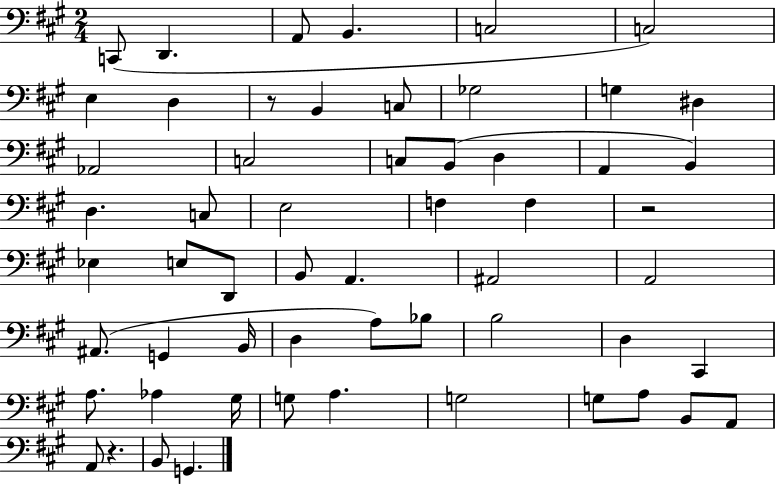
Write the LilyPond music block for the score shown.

{
  \clef bass
  \numericTimeSignature
  \time 2/4
  \key a \major
  c,8( d,4. | a,8 b,4. | c2 | c2) | \break e4 d4 | r8 b,4 c8 | ges2 | g4 dis4 | \break aes,2 | c2 | c8 b,8( d4 | a,4 b,4) | \break d4. c8 | e2 | f4 f4 | r2 | \break ees4 e8 d,8 | b,8 a,4. | ais,2 | a,2 | \break ais,8.( g,4 b,16 | d4 a8) bes8 | b2 | d4 cis,4 | \break a8. aes4 gis16 | g8 a4. | g2 | g8 a8 b,8 a,8 | \break a,8 r4. | b,8 g,4. | \bar "|."
}